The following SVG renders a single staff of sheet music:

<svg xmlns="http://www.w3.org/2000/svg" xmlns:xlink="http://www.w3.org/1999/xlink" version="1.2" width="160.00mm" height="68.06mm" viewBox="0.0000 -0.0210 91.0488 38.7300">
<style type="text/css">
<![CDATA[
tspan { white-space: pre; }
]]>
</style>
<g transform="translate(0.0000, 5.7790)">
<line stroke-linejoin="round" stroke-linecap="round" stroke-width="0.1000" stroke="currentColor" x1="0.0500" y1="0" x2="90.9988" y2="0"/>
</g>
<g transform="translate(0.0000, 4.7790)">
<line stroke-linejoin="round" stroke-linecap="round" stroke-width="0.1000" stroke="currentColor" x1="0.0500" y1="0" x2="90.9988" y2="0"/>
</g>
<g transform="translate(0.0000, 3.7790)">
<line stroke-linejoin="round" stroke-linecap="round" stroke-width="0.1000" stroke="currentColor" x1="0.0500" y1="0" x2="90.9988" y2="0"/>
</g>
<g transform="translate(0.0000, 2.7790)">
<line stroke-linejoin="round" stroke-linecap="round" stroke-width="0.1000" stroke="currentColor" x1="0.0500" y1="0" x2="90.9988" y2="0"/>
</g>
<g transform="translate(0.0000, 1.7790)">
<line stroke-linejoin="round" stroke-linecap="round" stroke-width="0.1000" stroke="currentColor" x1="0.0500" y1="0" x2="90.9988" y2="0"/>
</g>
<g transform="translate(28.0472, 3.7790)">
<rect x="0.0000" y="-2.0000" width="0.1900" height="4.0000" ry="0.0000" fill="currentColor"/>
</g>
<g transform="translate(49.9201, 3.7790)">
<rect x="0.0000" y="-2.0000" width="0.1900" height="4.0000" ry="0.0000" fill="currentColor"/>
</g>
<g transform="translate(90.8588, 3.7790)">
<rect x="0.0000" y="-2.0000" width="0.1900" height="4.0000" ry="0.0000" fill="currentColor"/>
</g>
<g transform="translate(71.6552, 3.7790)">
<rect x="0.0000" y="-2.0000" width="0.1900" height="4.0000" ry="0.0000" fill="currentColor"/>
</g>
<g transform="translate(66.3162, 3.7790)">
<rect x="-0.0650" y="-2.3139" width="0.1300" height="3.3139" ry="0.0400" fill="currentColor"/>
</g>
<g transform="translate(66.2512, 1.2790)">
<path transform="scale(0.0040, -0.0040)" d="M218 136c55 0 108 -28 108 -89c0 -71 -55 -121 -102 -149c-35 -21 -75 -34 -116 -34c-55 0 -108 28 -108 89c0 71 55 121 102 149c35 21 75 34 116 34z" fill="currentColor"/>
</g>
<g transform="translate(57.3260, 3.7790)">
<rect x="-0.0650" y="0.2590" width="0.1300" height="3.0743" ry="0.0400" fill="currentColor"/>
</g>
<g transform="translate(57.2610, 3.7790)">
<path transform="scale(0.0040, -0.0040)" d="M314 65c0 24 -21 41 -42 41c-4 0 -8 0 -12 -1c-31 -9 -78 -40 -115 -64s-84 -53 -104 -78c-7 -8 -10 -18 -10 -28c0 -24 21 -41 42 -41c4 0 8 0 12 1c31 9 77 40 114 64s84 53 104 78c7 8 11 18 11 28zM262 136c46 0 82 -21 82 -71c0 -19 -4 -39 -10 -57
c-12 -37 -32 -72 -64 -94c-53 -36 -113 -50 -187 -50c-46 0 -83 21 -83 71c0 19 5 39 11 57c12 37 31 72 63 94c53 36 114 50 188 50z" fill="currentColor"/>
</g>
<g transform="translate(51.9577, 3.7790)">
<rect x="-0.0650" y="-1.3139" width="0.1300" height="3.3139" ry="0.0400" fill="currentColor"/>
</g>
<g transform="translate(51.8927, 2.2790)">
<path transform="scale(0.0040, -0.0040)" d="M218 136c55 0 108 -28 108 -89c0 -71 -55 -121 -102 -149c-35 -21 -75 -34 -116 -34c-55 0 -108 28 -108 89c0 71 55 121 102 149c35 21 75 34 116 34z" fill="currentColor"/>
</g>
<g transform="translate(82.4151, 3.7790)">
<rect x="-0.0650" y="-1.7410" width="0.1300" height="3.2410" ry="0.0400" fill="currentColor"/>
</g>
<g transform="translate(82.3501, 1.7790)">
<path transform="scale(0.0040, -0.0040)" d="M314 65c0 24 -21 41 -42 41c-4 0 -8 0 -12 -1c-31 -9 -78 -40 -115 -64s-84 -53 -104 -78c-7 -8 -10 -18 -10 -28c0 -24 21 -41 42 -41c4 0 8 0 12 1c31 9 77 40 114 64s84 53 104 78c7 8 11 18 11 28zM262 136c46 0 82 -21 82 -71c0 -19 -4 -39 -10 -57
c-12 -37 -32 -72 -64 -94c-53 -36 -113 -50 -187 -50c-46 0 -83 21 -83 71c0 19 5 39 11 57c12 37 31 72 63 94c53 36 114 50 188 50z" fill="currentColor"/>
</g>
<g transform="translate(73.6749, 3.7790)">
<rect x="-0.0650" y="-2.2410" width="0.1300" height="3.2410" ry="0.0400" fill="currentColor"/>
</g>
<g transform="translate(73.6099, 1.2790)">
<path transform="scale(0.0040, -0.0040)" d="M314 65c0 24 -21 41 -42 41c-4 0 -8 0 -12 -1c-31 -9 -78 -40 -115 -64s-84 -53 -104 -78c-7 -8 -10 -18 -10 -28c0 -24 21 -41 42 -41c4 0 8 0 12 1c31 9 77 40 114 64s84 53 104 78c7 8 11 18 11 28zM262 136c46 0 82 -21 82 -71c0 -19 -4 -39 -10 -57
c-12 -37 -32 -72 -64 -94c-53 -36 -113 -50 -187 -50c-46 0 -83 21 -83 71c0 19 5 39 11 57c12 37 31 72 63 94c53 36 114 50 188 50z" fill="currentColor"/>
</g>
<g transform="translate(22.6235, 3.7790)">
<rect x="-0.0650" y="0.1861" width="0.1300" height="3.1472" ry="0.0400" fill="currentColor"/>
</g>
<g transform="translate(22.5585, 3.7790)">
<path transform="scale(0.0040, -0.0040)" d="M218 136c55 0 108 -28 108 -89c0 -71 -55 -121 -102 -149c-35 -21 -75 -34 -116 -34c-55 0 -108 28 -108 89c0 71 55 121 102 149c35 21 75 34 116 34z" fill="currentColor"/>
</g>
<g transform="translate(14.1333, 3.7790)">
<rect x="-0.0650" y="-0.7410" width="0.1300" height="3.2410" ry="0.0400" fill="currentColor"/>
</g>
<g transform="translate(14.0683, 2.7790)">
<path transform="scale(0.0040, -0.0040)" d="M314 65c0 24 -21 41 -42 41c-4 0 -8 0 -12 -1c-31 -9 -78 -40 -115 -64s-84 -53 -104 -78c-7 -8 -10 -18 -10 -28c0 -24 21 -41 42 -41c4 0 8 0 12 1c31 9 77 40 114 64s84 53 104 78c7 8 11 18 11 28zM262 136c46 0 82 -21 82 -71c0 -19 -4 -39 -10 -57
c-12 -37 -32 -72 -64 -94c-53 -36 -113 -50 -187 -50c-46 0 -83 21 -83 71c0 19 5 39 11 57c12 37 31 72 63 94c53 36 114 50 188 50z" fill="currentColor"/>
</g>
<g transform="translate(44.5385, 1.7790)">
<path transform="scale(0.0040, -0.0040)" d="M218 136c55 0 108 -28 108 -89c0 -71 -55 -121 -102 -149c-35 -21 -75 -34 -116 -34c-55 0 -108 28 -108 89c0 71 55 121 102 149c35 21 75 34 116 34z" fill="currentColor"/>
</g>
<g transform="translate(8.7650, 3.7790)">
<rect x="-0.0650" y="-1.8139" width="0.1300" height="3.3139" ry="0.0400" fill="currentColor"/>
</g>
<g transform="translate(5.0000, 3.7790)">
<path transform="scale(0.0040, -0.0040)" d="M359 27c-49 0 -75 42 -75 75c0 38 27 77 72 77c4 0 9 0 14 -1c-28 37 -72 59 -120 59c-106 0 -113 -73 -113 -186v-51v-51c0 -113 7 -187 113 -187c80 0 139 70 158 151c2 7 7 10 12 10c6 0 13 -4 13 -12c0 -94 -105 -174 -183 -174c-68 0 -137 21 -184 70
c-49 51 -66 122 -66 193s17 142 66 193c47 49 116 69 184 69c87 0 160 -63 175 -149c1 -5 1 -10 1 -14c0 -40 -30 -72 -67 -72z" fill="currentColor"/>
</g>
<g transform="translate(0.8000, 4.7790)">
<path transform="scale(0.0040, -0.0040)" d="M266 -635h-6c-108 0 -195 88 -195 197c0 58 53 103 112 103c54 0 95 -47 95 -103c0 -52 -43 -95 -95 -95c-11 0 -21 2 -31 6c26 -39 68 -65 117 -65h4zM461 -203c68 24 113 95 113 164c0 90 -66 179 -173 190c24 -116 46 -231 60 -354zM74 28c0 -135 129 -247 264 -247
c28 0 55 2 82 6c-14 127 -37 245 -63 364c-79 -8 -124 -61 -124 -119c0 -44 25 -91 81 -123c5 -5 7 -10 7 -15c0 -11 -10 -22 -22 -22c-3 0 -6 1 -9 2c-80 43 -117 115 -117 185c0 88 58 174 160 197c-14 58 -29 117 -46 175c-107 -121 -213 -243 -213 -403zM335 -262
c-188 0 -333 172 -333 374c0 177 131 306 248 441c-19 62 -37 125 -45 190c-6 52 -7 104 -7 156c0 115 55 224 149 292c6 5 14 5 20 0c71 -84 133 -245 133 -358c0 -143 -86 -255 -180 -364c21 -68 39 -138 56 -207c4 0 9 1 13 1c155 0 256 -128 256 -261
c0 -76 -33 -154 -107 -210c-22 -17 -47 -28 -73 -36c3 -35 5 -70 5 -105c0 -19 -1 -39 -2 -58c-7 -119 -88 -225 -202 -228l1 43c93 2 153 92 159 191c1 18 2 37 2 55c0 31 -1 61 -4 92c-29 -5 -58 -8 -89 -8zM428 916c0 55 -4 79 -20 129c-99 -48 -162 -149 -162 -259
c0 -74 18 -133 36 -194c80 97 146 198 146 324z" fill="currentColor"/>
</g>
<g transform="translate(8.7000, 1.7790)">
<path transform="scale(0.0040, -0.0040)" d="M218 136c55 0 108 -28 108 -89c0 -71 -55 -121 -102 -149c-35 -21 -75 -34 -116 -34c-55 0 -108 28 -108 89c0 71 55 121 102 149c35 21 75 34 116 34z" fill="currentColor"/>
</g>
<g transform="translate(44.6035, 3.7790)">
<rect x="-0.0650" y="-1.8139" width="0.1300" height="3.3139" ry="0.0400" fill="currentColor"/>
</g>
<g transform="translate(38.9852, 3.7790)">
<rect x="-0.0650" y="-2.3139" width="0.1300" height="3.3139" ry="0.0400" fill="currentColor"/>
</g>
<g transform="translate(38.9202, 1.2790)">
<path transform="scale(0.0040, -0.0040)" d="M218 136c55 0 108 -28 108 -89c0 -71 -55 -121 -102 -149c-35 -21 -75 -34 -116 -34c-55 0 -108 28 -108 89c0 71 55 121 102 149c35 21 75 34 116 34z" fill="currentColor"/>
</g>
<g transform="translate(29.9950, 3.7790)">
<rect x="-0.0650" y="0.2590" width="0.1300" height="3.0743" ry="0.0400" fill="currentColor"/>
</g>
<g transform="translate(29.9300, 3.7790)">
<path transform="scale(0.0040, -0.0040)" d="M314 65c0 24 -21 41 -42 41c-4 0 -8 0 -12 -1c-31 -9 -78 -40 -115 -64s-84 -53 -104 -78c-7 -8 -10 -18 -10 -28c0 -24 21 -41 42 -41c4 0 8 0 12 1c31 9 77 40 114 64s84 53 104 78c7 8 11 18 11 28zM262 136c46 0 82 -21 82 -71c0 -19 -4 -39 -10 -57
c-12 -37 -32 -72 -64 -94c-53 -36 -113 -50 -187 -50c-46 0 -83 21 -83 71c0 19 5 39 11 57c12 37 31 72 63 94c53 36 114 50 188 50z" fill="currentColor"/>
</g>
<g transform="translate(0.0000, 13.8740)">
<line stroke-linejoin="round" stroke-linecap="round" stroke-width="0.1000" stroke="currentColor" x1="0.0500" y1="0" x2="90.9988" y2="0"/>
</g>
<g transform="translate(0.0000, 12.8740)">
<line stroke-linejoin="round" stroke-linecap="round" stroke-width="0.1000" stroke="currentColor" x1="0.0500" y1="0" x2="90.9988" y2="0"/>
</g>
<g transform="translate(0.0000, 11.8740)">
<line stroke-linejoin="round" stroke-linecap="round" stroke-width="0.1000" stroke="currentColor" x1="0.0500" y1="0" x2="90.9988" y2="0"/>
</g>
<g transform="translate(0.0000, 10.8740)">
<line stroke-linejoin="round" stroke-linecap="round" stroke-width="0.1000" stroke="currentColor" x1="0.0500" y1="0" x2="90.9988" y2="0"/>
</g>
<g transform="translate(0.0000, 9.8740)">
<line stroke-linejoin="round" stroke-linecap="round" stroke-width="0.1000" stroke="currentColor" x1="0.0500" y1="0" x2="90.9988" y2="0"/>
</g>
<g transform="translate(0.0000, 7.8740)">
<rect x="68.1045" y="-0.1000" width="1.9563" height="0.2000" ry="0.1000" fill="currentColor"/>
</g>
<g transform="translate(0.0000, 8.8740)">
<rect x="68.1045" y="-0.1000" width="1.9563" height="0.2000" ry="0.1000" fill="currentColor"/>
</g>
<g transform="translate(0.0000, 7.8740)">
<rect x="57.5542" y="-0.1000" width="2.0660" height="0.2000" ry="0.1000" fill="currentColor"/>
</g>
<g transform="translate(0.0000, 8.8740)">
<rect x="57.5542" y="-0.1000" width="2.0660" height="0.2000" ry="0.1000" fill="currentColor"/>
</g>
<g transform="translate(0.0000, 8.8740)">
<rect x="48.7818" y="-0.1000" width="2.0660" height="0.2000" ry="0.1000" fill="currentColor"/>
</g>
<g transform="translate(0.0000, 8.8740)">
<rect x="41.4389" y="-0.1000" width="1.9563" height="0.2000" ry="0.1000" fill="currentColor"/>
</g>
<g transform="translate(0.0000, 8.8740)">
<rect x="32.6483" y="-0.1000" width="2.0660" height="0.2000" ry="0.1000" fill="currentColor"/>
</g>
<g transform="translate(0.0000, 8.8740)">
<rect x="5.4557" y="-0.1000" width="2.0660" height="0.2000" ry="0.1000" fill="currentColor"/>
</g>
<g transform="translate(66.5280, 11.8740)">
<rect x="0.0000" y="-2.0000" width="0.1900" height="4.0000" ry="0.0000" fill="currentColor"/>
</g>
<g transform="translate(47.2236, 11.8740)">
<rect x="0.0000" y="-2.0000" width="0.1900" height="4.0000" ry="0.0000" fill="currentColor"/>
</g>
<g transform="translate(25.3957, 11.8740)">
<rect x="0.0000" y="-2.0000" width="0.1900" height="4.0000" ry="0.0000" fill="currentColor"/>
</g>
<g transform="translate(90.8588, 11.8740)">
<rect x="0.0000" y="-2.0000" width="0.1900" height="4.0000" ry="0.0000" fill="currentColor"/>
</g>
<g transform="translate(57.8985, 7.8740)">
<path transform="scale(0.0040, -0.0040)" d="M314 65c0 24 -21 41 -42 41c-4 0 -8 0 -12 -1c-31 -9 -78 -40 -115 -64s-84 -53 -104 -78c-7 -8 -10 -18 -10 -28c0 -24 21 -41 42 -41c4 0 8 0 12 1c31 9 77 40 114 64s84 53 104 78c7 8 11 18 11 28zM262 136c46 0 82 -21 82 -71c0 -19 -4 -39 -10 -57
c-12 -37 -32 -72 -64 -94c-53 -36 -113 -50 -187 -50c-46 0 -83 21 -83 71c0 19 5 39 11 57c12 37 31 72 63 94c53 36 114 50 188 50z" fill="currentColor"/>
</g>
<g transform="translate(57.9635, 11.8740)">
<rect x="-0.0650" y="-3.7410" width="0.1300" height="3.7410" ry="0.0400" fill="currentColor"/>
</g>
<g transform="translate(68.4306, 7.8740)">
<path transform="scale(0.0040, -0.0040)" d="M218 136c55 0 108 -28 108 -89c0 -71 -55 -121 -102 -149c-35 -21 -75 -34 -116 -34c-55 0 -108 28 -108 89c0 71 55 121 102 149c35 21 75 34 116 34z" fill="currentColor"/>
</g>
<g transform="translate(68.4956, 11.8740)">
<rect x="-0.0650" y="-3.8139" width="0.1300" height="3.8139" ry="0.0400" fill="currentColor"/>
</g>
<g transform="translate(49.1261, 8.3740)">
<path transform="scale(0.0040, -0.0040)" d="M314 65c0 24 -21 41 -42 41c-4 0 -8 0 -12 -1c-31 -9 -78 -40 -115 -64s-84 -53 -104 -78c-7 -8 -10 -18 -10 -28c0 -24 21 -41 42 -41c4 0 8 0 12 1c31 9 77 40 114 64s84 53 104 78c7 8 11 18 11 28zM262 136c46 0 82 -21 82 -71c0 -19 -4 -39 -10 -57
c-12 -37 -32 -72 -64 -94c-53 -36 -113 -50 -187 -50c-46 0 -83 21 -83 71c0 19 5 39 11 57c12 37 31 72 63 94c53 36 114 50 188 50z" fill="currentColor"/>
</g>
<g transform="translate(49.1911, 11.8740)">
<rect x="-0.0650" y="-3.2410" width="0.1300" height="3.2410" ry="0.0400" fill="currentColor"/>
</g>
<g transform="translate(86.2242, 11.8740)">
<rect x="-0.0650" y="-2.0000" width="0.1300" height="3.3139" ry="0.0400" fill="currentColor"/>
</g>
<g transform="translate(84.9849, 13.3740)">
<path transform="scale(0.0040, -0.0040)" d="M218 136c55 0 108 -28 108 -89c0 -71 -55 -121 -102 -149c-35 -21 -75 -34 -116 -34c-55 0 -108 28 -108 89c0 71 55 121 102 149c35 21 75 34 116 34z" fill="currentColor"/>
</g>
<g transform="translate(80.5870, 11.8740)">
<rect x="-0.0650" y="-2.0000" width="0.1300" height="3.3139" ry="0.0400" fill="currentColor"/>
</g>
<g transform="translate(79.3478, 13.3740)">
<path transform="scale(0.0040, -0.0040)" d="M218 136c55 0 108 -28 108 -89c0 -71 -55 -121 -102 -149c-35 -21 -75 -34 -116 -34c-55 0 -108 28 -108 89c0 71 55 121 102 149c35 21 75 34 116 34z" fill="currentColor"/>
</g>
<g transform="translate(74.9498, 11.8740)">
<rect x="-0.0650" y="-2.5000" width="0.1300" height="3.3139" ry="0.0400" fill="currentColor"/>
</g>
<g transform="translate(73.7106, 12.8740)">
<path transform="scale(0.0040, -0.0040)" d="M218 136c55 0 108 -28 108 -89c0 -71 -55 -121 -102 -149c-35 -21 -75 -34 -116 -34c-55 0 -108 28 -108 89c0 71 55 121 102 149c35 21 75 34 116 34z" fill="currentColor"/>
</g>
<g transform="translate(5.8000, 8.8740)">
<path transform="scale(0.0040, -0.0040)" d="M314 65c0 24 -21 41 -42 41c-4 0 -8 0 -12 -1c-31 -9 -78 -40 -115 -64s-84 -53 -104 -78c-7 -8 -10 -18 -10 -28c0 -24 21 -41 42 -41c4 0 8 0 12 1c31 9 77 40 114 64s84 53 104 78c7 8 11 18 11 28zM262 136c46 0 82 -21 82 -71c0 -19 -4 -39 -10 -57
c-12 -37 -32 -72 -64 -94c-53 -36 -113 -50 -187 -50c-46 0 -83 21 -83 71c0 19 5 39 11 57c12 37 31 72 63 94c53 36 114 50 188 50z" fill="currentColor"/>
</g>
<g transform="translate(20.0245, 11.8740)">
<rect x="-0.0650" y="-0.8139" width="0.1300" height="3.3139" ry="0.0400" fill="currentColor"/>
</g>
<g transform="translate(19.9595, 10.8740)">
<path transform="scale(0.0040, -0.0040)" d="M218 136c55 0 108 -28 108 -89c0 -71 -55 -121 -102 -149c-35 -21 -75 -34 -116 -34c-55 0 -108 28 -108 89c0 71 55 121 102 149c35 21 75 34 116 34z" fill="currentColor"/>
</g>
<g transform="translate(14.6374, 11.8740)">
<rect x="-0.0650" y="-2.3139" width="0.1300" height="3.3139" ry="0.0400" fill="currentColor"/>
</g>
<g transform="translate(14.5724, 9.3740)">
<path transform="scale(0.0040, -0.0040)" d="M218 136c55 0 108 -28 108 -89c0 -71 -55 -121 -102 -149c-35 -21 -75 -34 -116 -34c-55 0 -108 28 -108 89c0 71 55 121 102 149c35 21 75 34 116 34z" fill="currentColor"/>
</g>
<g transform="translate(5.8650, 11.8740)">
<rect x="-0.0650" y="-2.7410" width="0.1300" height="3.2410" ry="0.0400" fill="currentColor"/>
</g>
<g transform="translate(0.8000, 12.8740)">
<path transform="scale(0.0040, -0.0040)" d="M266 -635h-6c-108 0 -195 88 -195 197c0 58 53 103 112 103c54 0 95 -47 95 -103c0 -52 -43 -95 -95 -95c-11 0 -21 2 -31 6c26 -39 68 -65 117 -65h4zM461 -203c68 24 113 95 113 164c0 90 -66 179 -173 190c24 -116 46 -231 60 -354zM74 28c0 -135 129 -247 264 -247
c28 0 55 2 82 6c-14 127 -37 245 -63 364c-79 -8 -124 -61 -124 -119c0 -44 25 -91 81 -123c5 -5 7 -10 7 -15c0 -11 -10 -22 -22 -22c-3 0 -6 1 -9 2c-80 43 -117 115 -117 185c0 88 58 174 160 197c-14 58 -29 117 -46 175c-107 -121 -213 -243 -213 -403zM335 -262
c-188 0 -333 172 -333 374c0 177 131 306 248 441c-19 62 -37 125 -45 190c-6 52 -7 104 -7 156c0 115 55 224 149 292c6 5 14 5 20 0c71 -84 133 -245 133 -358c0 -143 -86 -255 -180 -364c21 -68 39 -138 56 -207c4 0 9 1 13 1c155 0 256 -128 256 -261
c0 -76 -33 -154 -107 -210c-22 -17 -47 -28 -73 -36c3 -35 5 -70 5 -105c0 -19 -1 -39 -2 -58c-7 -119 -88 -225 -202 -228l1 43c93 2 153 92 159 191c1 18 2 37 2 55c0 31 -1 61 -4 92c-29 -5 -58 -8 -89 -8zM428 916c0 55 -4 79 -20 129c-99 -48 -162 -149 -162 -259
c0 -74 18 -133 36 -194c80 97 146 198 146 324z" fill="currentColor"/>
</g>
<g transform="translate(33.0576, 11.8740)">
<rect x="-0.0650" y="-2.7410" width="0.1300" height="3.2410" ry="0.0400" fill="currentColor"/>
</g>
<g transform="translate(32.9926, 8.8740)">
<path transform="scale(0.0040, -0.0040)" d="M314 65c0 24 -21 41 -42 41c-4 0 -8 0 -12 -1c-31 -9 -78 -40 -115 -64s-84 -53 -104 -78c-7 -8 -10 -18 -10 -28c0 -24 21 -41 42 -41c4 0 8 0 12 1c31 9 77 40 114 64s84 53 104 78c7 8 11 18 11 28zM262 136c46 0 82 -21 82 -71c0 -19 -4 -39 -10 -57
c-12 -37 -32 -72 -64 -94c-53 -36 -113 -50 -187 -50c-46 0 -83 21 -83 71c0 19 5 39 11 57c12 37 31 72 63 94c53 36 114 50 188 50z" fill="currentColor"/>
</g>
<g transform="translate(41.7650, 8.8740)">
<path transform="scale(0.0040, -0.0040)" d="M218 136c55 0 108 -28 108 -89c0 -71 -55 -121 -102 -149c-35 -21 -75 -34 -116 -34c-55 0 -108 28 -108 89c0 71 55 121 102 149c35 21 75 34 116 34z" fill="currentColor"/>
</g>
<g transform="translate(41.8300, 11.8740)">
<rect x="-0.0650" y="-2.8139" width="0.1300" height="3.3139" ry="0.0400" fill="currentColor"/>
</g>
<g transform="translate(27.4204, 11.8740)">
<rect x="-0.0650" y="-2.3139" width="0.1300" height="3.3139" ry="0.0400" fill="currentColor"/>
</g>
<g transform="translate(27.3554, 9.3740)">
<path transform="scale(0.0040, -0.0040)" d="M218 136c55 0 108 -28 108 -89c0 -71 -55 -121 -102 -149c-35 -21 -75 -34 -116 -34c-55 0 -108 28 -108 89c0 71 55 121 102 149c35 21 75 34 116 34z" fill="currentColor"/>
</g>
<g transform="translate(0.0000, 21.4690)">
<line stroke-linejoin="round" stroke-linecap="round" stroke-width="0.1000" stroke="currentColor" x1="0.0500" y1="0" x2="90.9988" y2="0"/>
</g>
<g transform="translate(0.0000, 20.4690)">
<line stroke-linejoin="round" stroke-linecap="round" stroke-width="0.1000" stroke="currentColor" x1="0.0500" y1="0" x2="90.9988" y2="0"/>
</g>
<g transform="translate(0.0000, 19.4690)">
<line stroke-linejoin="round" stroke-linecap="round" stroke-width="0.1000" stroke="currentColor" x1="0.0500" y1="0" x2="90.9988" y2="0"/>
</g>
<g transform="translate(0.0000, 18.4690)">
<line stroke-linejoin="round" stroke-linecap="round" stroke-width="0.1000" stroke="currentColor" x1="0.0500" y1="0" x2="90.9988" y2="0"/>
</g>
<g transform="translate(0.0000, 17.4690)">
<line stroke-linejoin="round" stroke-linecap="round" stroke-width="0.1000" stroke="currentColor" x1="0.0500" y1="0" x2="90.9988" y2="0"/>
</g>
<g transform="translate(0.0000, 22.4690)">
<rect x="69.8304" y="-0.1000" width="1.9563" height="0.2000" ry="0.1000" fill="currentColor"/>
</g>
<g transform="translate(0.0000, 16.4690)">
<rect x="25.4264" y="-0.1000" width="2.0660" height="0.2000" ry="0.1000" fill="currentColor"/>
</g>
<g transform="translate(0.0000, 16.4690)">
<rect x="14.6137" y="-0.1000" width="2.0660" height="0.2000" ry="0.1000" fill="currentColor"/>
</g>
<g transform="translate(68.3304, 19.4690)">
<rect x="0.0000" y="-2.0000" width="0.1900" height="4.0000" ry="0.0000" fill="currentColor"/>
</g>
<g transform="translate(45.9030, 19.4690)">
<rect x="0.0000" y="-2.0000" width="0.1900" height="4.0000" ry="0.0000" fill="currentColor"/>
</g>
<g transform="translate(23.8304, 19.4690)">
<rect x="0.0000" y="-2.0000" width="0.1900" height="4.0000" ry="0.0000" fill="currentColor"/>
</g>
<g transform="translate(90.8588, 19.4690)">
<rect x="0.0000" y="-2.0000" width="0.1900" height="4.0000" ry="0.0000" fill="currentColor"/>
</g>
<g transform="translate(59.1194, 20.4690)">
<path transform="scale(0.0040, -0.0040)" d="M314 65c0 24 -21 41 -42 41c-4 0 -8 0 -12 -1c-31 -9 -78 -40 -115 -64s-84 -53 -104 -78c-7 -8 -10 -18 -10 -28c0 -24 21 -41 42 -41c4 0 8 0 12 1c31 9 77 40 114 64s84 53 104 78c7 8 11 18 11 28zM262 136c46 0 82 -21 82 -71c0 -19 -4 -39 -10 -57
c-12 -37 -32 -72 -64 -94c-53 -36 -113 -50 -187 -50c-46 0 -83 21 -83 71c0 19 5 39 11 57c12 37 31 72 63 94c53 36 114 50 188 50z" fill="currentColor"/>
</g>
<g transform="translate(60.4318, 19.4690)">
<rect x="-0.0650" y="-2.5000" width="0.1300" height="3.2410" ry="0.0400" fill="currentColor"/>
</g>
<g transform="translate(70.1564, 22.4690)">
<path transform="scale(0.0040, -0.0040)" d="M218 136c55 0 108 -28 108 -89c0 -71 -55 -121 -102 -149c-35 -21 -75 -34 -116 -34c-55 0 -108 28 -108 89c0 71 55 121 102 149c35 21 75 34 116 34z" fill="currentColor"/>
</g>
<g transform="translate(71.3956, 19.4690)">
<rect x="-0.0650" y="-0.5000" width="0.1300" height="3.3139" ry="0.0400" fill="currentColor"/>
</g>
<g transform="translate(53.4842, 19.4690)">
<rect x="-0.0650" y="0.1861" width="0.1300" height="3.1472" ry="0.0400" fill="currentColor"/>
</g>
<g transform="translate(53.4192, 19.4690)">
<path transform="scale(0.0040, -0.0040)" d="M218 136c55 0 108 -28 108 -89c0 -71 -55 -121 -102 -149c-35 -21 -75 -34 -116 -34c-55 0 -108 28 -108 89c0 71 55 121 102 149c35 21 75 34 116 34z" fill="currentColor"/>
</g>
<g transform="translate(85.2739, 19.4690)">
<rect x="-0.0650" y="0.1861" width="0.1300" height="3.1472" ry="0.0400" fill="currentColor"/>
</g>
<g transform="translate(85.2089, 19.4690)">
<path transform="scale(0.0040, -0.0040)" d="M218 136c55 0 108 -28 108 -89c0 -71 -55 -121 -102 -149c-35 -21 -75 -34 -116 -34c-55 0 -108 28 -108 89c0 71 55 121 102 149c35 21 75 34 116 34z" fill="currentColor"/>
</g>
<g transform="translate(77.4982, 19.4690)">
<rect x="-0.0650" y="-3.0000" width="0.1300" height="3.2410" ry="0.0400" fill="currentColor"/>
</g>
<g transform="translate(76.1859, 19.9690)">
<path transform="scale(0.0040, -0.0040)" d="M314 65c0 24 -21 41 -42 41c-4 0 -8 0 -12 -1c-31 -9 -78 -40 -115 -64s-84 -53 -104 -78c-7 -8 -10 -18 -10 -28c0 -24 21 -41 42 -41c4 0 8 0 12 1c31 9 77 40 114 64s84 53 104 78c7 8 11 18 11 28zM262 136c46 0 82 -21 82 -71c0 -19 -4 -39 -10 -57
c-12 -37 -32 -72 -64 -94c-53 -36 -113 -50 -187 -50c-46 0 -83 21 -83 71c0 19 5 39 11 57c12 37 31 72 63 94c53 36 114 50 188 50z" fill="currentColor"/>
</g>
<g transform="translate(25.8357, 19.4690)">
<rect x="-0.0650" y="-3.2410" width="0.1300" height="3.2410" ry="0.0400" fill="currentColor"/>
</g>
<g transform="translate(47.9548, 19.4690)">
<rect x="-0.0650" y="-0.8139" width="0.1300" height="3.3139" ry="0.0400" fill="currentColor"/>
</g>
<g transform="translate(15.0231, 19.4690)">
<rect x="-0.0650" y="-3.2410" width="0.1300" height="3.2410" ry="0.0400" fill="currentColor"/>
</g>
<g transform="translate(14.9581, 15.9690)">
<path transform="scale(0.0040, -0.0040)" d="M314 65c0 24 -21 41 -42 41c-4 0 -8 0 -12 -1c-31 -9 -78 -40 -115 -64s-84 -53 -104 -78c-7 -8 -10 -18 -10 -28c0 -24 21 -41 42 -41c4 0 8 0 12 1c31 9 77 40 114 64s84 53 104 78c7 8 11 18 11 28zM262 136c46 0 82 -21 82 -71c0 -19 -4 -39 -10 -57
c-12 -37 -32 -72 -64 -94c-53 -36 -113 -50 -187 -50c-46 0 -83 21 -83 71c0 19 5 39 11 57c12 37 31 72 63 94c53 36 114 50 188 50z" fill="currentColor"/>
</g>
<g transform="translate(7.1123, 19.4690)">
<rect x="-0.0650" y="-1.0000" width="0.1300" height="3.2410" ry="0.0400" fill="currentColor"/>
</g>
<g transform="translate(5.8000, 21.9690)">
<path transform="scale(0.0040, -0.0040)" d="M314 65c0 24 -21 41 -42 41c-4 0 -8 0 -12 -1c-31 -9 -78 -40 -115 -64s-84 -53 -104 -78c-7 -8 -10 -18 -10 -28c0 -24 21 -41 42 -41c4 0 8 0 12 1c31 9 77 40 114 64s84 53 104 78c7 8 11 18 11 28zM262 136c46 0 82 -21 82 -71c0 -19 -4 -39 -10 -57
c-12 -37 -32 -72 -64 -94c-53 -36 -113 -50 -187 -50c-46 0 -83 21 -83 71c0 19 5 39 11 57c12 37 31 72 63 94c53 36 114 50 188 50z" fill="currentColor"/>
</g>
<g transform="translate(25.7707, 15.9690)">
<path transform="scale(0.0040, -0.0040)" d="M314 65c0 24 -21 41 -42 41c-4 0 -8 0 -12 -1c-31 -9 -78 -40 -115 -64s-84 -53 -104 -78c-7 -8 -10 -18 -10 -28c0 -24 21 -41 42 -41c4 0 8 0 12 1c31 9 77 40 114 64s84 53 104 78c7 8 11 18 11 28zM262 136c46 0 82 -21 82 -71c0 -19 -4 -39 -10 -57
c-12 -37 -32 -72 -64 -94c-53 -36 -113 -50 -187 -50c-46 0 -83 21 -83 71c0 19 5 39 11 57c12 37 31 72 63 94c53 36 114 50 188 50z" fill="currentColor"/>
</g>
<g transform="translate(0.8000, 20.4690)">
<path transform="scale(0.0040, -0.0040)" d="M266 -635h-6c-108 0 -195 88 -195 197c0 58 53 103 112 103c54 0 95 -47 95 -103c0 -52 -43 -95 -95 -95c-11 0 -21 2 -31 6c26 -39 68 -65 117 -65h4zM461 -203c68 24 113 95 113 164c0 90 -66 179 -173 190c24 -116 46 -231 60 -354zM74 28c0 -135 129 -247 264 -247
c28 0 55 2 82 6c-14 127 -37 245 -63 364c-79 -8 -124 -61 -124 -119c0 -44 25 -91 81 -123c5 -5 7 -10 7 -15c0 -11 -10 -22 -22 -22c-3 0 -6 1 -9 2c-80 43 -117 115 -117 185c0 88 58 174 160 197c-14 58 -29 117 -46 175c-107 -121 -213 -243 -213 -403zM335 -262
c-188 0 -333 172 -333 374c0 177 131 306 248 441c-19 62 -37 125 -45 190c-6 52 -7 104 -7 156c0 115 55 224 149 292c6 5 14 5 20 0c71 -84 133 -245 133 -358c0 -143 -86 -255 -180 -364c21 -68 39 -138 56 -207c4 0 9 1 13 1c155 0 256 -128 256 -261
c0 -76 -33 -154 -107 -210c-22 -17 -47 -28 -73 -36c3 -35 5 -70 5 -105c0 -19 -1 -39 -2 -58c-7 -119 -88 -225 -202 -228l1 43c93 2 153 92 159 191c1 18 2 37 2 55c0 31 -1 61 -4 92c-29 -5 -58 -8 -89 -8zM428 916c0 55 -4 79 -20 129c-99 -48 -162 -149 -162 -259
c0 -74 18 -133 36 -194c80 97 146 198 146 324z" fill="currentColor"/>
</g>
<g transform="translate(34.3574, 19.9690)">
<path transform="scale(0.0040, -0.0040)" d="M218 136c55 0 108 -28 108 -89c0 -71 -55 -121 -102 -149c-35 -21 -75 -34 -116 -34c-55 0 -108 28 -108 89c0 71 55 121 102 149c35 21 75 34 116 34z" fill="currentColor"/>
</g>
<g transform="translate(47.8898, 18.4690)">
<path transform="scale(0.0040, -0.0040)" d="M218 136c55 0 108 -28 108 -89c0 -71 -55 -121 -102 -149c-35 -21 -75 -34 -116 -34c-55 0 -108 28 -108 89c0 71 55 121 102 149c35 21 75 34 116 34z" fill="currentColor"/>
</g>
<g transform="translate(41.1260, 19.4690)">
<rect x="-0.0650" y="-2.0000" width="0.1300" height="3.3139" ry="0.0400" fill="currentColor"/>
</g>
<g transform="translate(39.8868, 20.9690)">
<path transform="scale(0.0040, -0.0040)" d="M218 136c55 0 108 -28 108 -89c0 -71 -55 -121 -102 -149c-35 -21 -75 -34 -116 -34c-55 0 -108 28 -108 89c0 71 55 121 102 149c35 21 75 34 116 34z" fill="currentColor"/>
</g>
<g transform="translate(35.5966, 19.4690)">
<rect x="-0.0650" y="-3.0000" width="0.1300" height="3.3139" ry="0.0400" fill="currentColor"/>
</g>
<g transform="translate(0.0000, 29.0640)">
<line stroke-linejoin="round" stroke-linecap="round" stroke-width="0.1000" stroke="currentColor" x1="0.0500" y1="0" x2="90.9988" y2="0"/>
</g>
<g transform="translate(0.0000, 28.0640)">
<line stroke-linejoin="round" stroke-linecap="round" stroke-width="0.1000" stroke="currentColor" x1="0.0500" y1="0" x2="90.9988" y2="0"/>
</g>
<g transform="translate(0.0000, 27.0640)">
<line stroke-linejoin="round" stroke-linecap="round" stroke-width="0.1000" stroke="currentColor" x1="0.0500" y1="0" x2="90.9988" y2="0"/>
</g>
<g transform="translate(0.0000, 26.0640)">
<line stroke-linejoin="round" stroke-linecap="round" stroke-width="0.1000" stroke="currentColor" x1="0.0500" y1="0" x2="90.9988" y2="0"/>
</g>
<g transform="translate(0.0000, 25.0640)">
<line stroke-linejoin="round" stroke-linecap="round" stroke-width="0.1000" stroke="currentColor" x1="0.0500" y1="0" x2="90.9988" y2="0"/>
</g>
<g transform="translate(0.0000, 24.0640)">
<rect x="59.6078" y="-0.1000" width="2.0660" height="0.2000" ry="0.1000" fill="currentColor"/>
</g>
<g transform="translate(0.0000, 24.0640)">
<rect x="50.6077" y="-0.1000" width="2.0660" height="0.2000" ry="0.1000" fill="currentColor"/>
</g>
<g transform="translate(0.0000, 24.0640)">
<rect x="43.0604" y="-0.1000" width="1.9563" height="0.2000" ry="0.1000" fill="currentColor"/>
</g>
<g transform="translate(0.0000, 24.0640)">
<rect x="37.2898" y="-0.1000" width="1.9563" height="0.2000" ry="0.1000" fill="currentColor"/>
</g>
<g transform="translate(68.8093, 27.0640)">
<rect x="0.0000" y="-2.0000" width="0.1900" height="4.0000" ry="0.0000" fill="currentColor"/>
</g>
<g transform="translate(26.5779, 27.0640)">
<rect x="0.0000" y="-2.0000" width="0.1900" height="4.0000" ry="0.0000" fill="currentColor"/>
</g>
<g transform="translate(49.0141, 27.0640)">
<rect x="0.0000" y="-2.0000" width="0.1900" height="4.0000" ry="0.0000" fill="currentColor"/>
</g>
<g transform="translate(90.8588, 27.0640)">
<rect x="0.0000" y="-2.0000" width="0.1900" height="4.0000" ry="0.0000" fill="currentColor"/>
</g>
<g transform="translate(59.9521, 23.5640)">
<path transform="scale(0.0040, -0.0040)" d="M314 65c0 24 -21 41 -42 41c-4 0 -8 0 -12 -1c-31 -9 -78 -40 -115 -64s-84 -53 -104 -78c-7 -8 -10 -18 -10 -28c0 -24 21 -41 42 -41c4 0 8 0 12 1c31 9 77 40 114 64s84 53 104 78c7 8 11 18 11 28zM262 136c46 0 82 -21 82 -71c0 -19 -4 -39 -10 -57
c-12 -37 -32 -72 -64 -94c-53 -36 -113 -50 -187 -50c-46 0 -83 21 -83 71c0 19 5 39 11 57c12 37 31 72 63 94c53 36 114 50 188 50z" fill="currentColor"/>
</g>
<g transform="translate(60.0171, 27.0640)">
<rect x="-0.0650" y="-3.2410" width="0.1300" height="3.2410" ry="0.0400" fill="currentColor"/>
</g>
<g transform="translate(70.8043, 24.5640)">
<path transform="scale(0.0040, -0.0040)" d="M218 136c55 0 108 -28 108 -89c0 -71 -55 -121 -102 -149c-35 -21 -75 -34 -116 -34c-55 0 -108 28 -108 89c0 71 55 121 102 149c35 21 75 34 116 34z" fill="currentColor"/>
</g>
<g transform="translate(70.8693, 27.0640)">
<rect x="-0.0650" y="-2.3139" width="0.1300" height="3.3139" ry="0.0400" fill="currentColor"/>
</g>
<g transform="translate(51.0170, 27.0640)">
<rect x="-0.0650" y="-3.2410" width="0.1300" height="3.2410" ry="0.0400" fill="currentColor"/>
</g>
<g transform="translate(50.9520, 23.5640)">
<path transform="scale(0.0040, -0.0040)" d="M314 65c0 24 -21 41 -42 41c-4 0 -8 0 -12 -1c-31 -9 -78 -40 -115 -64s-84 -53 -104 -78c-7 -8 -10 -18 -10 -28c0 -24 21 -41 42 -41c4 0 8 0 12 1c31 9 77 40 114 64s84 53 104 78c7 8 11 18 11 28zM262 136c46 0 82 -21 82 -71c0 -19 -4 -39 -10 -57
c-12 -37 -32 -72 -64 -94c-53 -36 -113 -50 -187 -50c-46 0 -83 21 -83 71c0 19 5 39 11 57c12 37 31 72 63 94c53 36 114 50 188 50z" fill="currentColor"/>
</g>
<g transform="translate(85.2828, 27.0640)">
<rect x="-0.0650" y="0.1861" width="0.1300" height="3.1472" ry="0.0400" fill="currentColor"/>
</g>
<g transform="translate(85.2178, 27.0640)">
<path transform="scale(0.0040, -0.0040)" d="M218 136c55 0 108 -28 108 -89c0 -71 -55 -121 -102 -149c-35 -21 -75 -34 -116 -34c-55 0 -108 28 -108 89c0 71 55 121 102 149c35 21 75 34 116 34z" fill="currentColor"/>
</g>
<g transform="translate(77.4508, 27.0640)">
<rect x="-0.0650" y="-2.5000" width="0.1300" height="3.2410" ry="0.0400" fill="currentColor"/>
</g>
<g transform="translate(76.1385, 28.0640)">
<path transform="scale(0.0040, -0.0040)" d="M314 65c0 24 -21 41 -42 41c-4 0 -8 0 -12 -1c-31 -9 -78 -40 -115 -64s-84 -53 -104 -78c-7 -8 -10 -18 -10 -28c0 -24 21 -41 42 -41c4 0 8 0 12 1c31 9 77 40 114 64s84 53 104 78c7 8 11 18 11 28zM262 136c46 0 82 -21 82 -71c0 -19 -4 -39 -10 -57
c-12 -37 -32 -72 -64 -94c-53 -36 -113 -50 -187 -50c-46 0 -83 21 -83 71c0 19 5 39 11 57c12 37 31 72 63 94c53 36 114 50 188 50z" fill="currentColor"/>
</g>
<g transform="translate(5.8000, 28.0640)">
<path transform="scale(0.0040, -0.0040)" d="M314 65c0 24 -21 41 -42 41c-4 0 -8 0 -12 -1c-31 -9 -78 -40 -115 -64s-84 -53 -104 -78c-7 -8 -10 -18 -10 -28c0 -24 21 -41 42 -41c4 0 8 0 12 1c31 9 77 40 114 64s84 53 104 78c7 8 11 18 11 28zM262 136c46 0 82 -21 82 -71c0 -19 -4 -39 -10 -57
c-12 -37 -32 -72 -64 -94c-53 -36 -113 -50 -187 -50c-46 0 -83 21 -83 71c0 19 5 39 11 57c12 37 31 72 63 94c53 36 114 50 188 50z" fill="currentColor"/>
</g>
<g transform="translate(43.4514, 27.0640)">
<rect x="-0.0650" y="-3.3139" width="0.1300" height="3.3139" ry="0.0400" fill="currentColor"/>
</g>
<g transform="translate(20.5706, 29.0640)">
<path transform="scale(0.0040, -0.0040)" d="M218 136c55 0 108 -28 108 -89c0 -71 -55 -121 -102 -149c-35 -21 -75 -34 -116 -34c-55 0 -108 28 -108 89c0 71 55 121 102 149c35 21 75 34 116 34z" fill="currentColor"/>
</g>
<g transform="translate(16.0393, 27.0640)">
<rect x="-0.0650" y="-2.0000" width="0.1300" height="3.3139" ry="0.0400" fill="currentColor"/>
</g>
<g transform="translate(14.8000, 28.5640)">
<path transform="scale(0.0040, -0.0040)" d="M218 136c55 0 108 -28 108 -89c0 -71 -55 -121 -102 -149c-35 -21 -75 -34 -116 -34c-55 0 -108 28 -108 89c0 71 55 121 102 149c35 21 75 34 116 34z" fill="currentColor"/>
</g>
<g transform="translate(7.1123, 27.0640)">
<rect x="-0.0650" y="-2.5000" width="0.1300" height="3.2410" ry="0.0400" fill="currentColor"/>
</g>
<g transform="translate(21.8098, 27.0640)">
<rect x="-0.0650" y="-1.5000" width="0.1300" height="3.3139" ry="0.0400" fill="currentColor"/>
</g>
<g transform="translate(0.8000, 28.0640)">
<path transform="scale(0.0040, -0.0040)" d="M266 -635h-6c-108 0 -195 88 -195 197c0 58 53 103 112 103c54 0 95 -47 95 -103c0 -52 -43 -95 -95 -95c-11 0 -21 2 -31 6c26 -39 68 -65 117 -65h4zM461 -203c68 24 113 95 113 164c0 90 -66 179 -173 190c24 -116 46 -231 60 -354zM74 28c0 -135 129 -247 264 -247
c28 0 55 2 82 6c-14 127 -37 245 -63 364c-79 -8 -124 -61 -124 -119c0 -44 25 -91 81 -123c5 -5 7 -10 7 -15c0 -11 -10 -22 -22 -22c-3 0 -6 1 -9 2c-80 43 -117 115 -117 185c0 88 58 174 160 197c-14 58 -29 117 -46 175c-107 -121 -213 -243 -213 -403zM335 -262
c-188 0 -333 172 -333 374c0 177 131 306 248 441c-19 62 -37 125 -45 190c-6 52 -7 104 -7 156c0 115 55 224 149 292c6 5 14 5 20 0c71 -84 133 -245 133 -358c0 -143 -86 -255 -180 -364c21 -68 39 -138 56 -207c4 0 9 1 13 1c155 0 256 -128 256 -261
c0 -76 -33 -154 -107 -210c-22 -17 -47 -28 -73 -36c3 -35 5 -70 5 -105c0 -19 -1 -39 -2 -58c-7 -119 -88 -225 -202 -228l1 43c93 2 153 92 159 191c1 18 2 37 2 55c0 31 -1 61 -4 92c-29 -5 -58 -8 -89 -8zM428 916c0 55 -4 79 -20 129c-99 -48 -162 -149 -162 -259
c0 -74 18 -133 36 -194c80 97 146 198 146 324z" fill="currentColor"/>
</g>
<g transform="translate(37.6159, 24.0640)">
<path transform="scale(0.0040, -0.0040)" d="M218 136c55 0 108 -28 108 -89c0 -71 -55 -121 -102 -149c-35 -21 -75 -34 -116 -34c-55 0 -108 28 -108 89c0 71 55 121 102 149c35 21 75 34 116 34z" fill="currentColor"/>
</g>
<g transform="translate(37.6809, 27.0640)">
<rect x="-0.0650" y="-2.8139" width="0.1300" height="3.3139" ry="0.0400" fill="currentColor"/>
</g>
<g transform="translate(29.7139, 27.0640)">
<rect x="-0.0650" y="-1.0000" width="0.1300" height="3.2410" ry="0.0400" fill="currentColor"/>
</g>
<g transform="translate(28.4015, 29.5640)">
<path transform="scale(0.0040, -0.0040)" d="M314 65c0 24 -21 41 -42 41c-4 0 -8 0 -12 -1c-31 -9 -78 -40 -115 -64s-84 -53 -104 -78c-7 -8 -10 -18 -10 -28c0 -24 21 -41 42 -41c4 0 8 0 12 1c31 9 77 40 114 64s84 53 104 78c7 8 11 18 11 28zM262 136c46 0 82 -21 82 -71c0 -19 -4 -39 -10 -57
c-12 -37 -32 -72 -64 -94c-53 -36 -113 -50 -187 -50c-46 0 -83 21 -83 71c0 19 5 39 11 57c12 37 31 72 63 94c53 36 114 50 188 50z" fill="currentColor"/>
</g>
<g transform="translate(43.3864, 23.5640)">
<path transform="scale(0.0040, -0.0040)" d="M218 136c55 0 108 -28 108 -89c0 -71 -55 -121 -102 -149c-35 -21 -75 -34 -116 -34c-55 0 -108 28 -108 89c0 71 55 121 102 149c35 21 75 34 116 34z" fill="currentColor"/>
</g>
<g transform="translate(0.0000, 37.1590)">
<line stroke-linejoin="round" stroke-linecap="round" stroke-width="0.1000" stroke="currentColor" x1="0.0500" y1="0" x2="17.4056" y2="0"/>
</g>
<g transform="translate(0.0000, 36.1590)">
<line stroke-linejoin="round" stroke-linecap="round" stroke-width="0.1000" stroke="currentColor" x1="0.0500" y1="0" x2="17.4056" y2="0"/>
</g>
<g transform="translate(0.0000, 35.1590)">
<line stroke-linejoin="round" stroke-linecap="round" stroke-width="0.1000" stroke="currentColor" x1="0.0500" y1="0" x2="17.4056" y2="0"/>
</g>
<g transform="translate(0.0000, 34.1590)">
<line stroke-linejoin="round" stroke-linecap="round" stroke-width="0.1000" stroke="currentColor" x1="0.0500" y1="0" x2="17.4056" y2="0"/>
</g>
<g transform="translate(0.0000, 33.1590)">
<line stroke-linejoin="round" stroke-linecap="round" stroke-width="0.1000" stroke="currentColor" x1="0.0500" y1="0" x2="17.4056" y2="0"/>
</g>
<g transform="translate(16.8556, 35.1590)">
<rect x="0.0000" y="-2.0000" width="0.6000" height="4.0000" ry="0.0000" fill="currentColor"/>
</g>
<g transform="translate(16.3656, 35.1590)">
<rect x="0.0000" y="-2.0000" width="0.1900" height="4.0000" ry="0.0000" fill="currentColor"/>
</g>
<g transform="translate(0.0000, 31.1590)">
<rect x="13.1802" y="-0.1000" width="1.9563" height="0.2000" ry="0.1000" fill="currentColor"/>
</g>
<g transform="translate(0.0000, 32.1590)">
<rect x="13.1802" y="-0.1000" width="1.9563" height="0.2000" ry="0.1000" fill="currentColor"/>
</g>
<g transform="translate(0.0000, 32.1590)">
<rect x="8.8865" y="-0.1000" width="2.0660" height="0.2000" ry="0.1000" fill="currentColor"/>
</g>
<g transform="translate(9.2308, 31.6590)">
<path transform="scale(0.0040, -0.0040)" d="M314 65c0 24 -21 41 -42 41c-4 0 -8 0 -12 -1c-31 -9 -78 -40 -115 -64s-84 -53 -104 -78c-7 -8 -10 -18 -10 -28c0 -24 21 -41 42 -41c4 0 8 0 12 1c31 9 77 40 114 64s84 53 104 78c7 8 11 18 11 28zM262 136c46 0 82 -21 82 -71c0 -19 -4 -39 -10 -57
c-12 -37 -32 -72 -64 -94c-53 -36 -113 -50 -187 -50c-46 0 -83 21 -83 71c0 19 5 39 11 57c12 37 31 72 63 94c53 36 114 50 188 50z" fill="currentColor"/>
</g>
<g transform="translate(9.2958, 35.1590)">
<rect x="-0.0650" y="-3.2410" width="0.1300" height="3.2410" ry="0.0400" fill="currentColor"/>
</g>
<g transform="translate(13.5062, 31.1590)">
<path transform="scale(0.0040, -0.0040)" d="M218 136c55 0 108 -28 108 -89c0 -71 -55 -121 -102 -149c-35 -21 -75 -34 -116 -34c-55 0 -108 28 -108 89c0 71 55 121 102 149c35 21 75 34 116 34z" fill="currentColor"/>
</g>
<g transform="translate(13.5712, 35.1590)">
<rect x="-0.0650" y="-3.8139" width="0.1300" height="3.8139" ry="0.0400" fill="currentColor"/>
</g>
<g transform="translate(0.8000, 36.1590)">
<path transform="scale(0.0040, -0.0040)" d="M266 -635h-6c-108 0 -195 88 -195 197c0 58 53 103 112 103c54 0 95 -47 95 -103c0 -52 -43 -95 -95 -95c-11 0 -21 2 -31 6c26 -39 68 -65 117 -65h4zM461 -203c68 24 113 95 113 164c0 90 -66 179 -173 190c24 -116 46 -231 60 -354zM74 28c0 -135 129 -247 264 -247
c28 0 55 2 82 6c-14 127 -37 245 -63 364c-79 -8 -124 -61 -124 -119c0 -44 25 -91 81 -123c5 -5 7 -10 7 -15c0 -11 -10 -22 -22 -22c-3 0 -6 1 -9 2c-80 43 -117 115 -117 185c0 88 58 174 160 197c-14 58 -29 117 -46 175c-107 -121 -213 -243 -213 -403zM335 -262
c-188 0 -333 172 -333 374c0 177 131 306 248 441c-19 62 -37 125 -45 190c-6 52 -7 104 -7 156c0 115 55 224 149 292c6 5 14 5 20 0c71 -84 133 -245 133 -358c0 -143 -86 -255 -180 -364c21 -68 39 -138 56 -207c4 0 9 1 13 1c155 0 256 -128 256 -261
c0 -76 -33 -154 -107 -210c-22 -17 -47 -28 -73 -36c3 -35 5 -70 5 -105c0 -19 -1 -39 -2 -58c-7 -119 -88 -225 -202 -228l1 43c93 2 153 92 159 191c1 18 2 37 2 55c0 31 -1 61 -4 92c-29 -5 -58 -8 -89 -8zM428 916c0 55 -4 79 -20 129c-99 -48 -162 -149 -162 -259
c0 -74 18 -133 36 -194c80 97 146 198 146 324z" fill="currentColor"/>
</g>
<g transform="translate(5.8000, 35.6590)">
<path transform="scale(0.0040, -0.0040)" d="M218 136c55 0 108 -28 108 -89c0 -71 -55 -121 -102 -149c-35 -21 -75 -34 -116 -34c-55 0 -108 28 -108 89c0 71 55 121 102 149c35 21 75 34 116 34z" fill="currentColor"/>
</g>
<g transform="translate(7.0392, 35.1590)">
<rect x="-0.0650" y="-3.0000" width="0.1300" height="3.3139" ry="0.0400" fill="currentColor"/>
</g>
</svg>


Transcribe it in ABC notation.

X:1
T:
M:C
L:1/8
K:C
f2 d4 B2 | B4 g2 f2 | e2 B4 g2 | g4 f4 |
a4 g2 d2 | g2 a4 a2 | b4 c'4 | c'2 G2 F2 F2 |
D4 b4 | b4 A2 F2 | d2 B2 G4 | C2 A4 B2 |
G4 F2 E2 | D4 a2 b2 | b4 b4 | g2 G4 B2 |
A2 b4 c'2 |]